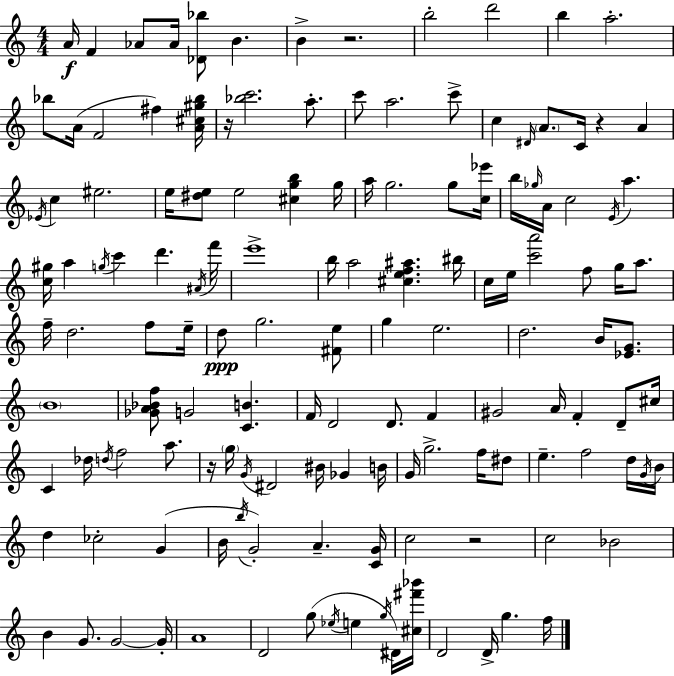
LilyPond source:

{
  \clef treble
  \numericTimeSignature
  \time 4/4
  \key a \minor
  a'16\f f'4 aes'8 aes'16 <des' bes''>8 b'4. | b'4-> r2. | b''2-. d'''2 | b''4 a''2.-. | \break bes''8 a'16( f'2 fis''4) <a' cis'' gis'' bes''>16 | r16 <bes'' c'''>2. a''8.-. | c'''8 a''2. c'''8-> | c''4 \grace { dis'16 } \parenthesize a'8. c'16 r4 a'4 | \break \acciaccatura { ees'16 } c''4 eis''2. | e''16 <dis'' e''>8 e''2 <cis'' g'' b''>4 g''16 | a''16 g''2. g''8 <c'' ees'''>16 | b''16 \grace { ges''16 } a'16 c''2 \acciaccatura { e'16 } a''4. | \break <c'' gis''>16 a''4 \acciaccatura { g''16 } c'''4 d'''4. \acciaccatura { ais'16 } f'''16 | e'''1-> | b''16 a''2 <cis'' e'' f'' ais''>4. bis''16 | c''16 e''16 <c''' a'''>2 f''8 g''16 a''8. | \break f''16-- d''2. f''8 e''16-- | d''8\ppp g''2. <fis' e''>8 | g''4 e''2. | d''2. b'16 <ees' g'>8. | \break \parenthesize b'1 | <ges' a' bes' f''>8 g'2 <c' b'>4. | f'16 d'2 d'8. f'4 | gis'2 a'16 f'4-. d'8-- cis''16 | \break c'4 des''16 \acciaccatura { d''16 } f''2 a''8. | r16 \parenthesize g''16 \acciaccatura { g'16 } dis'2 bis'16 ges'4 b'16 | g'16 g''2.-> f''16 dis''8 | e''4.-- f''2 d''16 \acciaccatura { g'16 } b'16 | \break d''4 ces''2-. g'4( | b'16 \acciaccatura { b''16 }) g'2-. a'4.-- <c' g'>16 | c''2 r2 | c''2 bes'2 | \break b'4 g'8. g'2~ g'16-. | a'1 | d'2 g''8( \acciaccatura { ees''16 } e''4 \acciaccatura { g''16 } dis'16) <cis'' fis''' bes'''>16 | d'2 d'16-> g''4. f''16 | \break \bar "|."
}